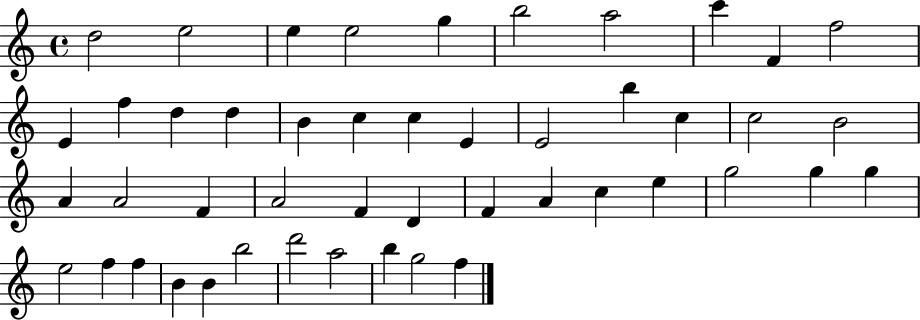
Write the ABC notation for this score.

X:1
T:
M:C
L:1/8
K:C
d4 e4 | e2 e4 g2 | b4 a4 | c'2 F2 f4 |
E2 f2 d2 d2 | B2 c2 c2 E2 | E4 b2 c2 | c4 B4 |
A2 A4 F2 | A4 F2 D2 | F2 A2 c2 e2 | g4 g2 g2 |
e4 f2 f2 | B2 B2 b4 | d'4 a4 | b2 g4 f2 |]